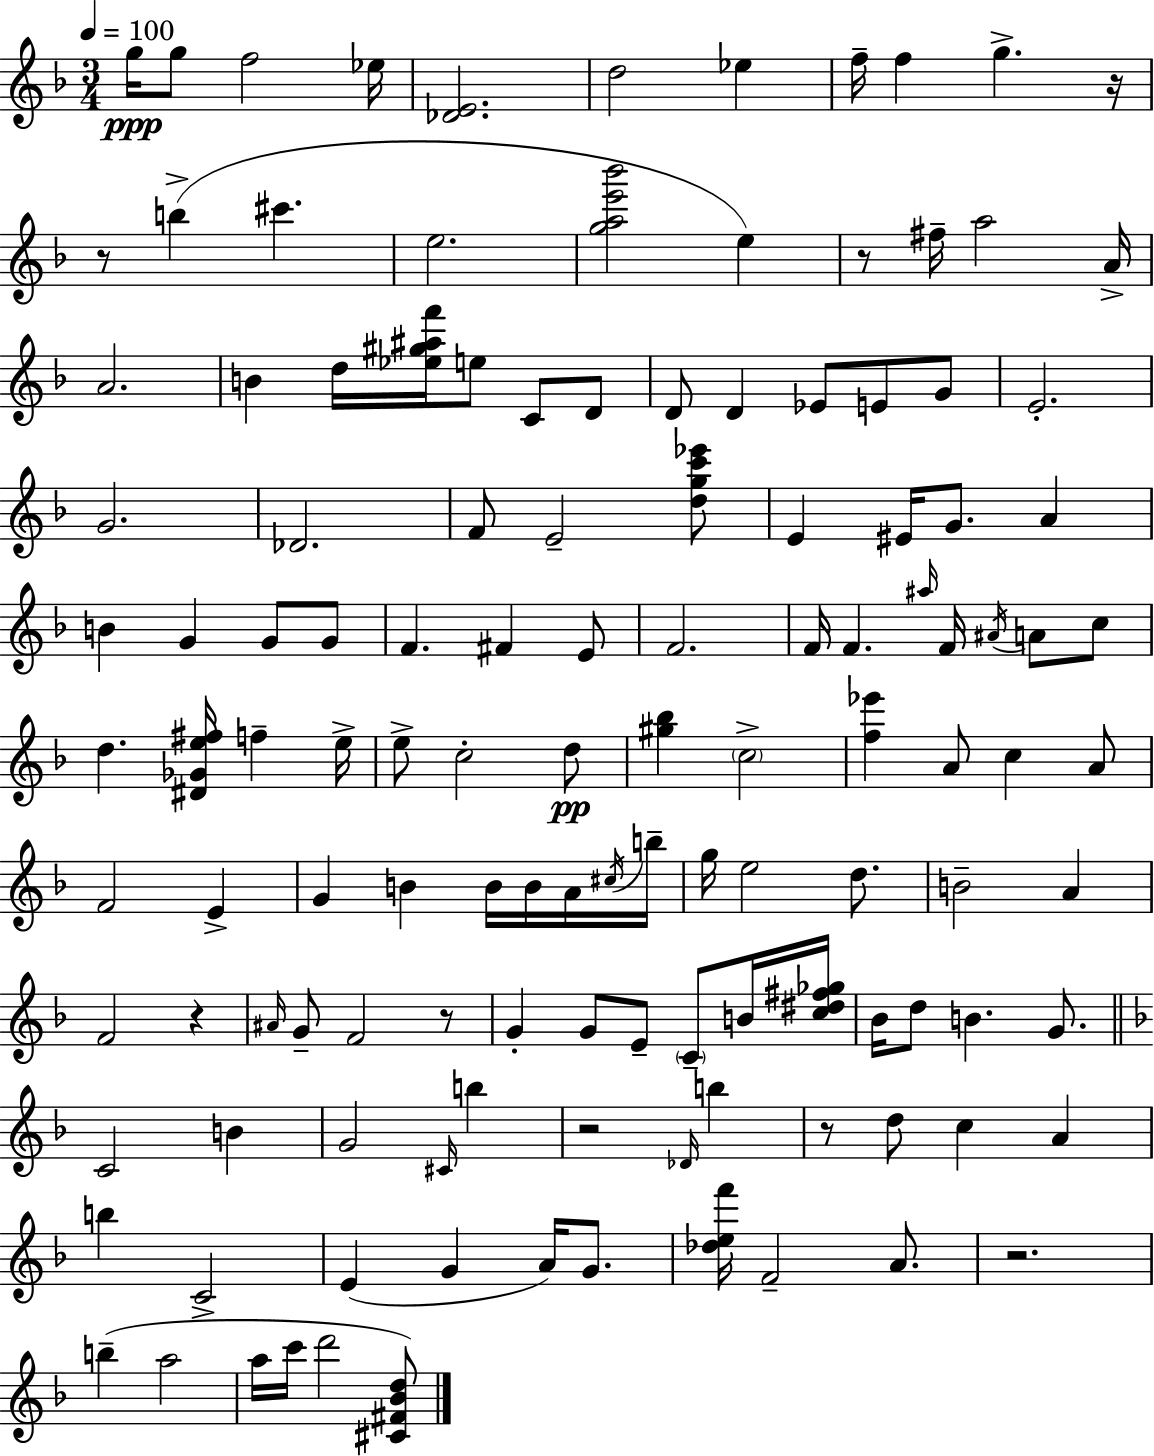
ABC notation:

X:1
T:
M:3/4
L:1/8
Q:1/4=100
K:Dm
!ppp!g/2 g f4 _e/2 | [_DE]6 | d4 _e2 | !tenuto!f/2 f2 !accent!g3 z/2 |
z (!accent!=b2 ^c'3 | e6 | [gae'b']4 e2) | z !tenuto!^f/2 a4 !accent!A/2 |
A6 | =B2 d/2 [_e^g^af']/2 =e C D | D D2 _E =E G | .E6 |
G6 | _D6 | F !tenuto!E4 [dgc'_e'] | E2 ^E/2 G3/2 A2 |
=B2 G2 G G | F3 ^F2 E | F6 | F/2 F3 {^a/2} F/2 {/^A/2} =A c |
d3 [^D_Ge^f]/2 !tenuto!=f2 !accent!e/2 | !accent!e .c4 !pp!d | [^gb]2 !accent!c4 | [f_e']2 A c2 A |
F4 !accent!E2 | G2 =B2 =B/2 =B/2 A/2 {/^c/2} !tenuto!=b/2 | g/2 e4 d3/2 | !tenuto!=B4 A2 |
F4 z2 | {^A/2} !tenuto!G F4 z | .G2 G !tenuto!E !tenuto!C =B/2 [c^d^f_g]/2 | B/2 d =B3 G3/2 ||
K:F
C4 =B2 | G4 {^C/2} =b2 | z4 {_D/2} =b2 | z d c2 A2 |
=b2 !accent!C4 | (E2 G2 A/2) G3/2 | [_def']/2 !tenuto!F4 A3/2 | z6 |
(!tenuto!=b2 a4 | a/2 c'/2 d'4 [^C^FBd]) |]